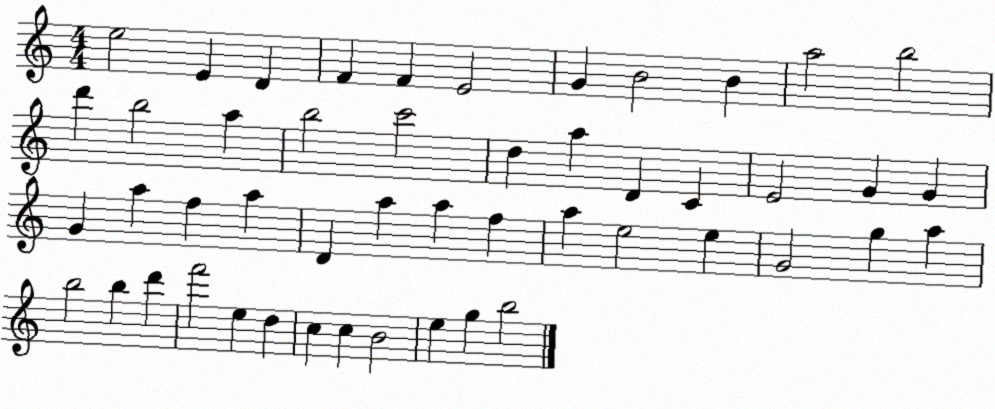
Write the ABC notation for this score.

X:1
T:
M:4/4
L:1/8
K:C
e4 E2 D2 | F2 F2 E4 | G2 B4 B2 | a4 b4 |
d'2 b4 a2 | b4 c'4 | d2 a2 D2 C2 | E4 G2 G2 |
G2 a2 f2 a2 | D2 a2 a2 f2 | a2 e4 e2 | G4 g2 a2 |
b4 b2 d'2 | f'4 e2 d2 | c2 c2 B4 | e2 g2 b4 |]